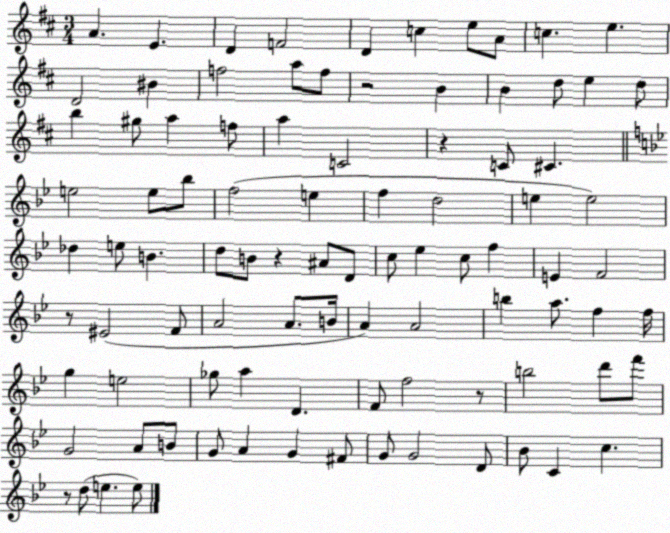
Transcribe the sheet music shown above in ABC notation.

X:1
T:
M:3/4
L:1/8
K:D
A3 E3 | D2 =F4 | D2 =c2 e A | =c3 e3 |
D4 ^B2 | =f4 a =f | z4 B2 | B2 d e2 d |
b2 ^g a2 =f | a2 =C4 | z2 =C ^C3 ||
K:Gm
=e4 =e b | (f4 =e2 | f2 d4 | =e2 =e4) |
_d2 =e =B3 | d =B z2 ^A D | c e2 c f2 | =E2 F4 |
z (^E4 F | A4 A3/2 =B/2 | A2) A4 | =b2 a3/2 f2 f/2 |
g2 =e4 | _g a2 D3 | F f4 z | =b4 d' f' |
G4 A =B | G A2 G2 ^F | G G4 D | B C2 c3 |
z (d =e3 =e) |]